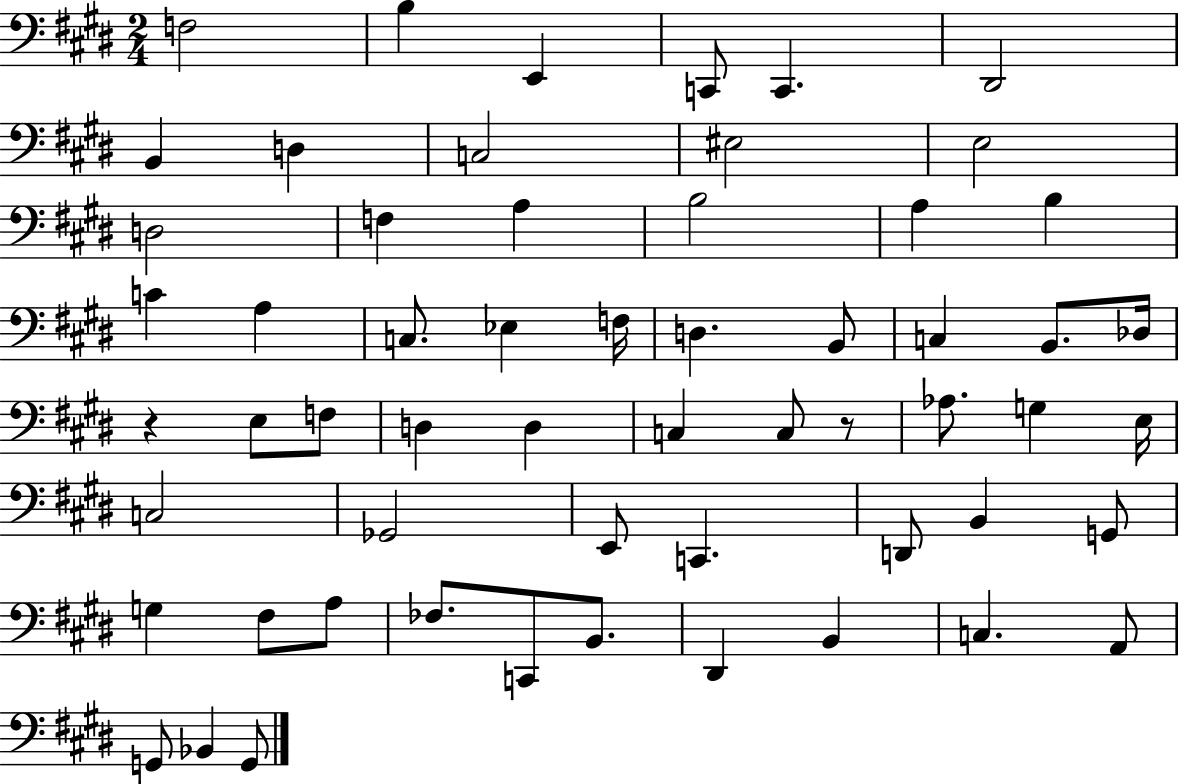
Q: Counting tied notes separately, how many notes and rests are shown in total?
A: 58